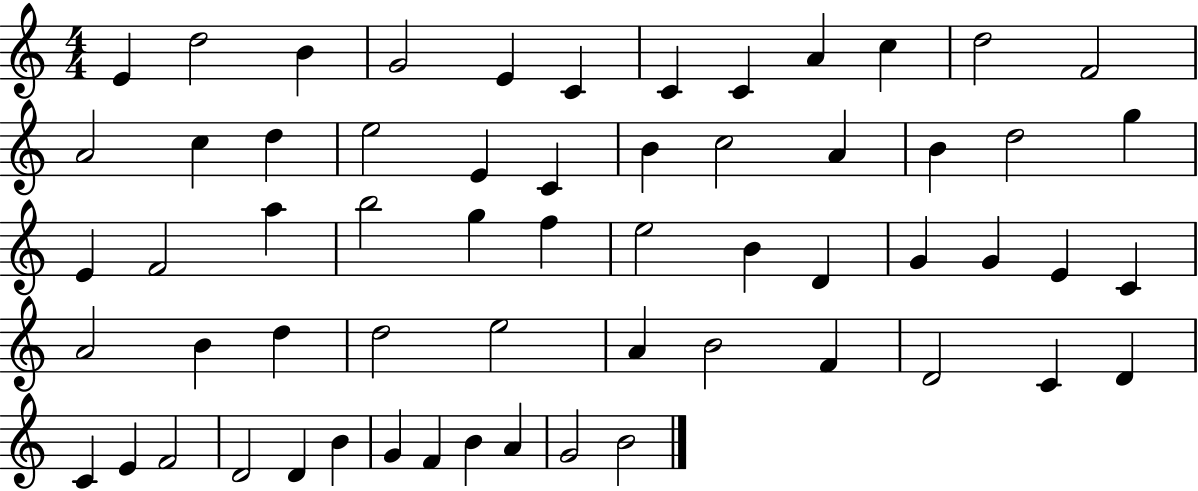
X:1
T:
M:4/4
L:1/8
K:C
E2 d4 B2 | G4 E2 C2 | C2 C2 A2 c2 | d4 F4 |
A4 c2 d2 | e4 E2 C2 | B2 c4 A2 | B2 d4 g2 |
E2 F4 a2 | b4 g2 f2 | e4 B2 D2 | G2 G2 E2 C2 |
A4 B2 d2 | d4 e4 | A2 B4 F2 | D4 C2 D2 |
C2 E2 F4 | D4 D2 B2 | G2 F2 B2 A2 | G4 B4 |]